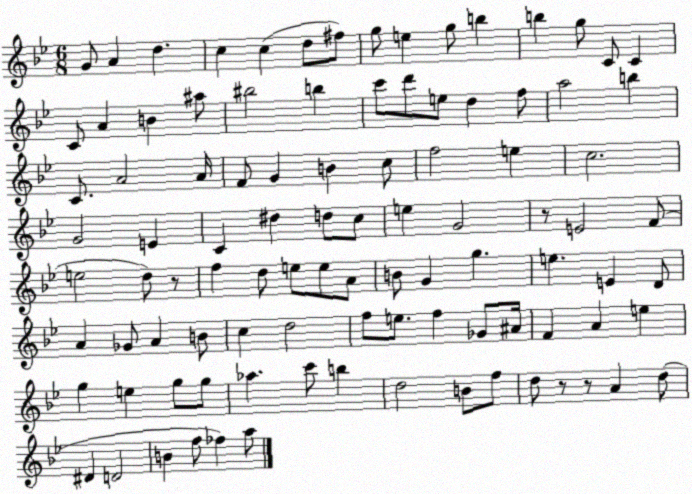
X:1
T:
M:6/8
L:1/8
K:Bb
G A2 d3 | c2 (c2 d ^f) | g =e2 g =b2 | =b2 g C C2 |
C A2 =B2 ^a | ^b4 =b2 | c' d' =e d2 f | a4 =b2 |
C3/2 A4 A/2 | F G2 =B2 c | f4 =e2 | c6 |
G4 =E2 | C2 ^d2 =d c | =e2 G4 | z =E4 (F |
=e4 d) z | f2 d =e =e A | =B G2 g3 | =e3 =E2 D |
A2 _G A2 =B | c2 d4 | f =e3/2 f2 _G ^A/2 | F2 A2 =e2 |
g2 =e2 g g | _a3 c' =b2 | d4 =B f | d z z A2 (d |
^D2 =D4 | =B2 f _f2) a |]